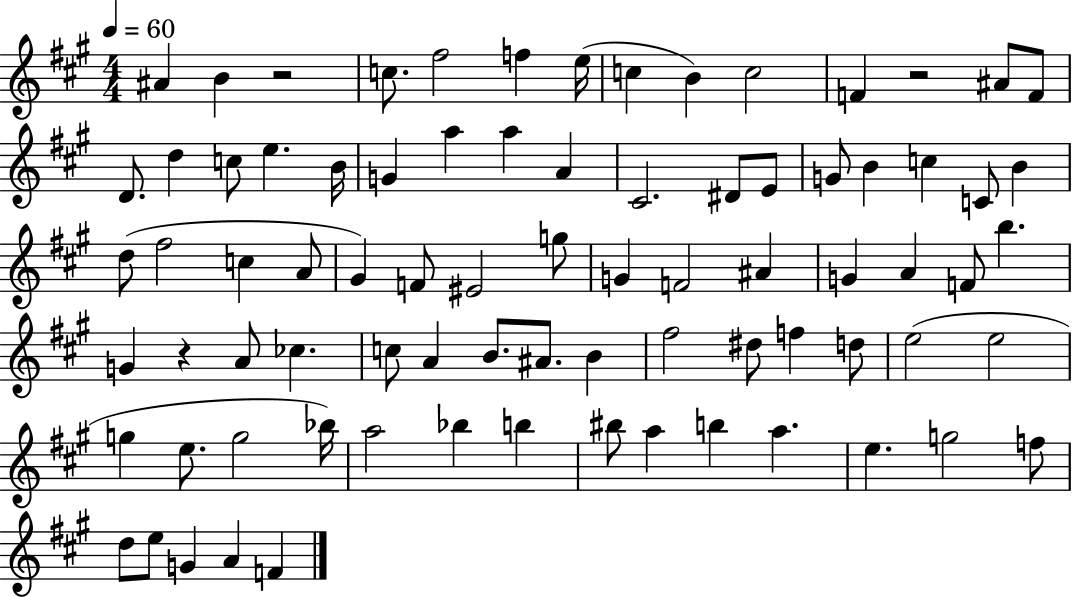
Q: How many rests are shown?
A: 3